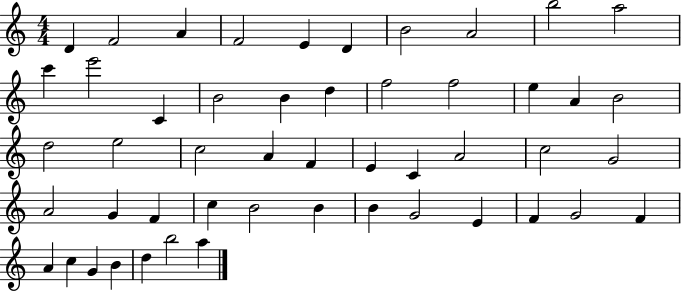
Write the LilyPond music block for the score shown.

{
  \clef treble
  \numericTimeSignature
  \time 4/4
  \key c \major
  d'4 f'2 a'4 | f'2 e'4 d'4 | b'2 a'2 | b''2 a''2 | \break c'''4 e'''2 c'4 | b'2 b'4 d''4 | f''2 f''2 | e''4 a'4 b'2 | \break d''2 e''2 | c''2 a'4 f'4 | e'4 c'4 a'2 | c''2 g'2 | \break a'2 g'4 f'4 | c''4 b'2 b'4 | b'4 g'2 e'4 | f'4 g'2 f'4 | \break a'4 c''4 g'4 b'4 | d''4 b''2 a''4 | \bar "|."
}